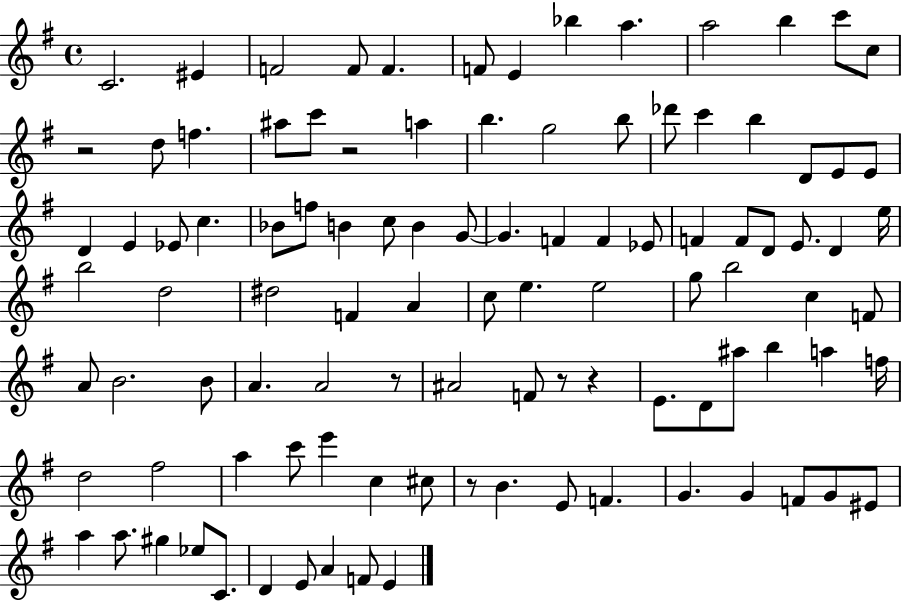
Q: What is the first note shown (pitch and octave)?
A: C4